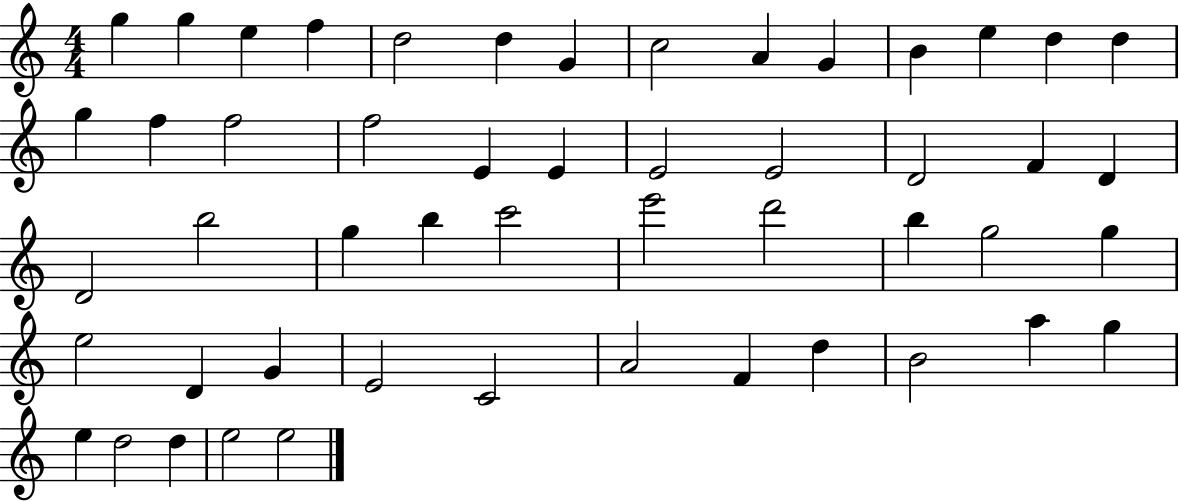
{
  \clef treble
  \numericTimeSignature
  \time 4/4
  \key c \major
  g''4 g''4 e''4 f''4 | d''2 d''4 g'4 | c''2 a'4 g'4 | b'4 e''4 d''4 d''4 | \break g''4 f''4 f''2 | f''2 e'4 e'4 | e'2 e'2 | d'2 f'4 d'4 | \break d'2 b''2 | g''4 b''4 c'''2 | e'''2 d'''2 | b''4 g''2 g''4 | \break e''2 d'4 g'4 | e'2 c'2 | a'2 f'4 d''4 | b'2 a''4 g''4 | \break e''4 d''2 d''4 | e''2 e''2 | \bar "|."
}